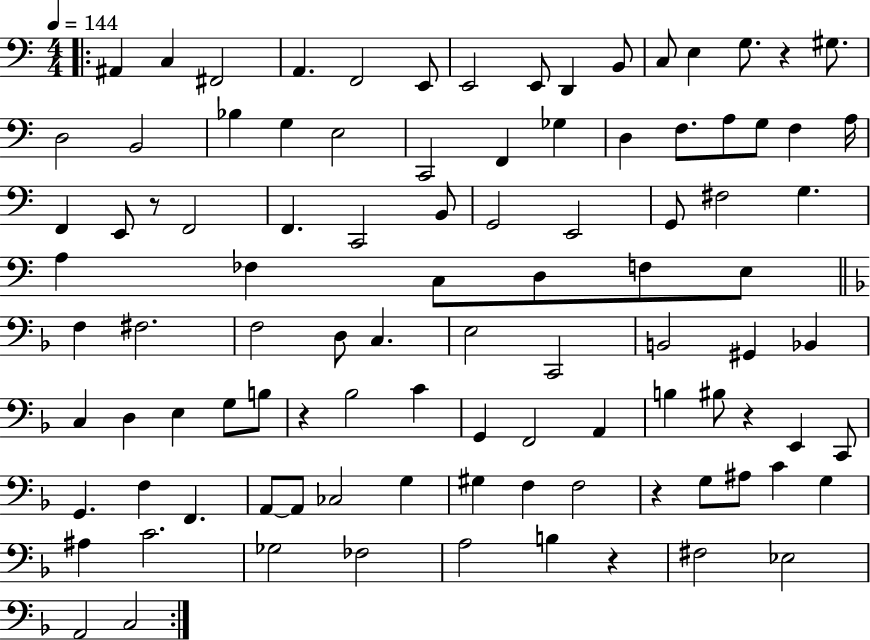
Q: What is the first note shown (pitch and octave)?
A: A#2